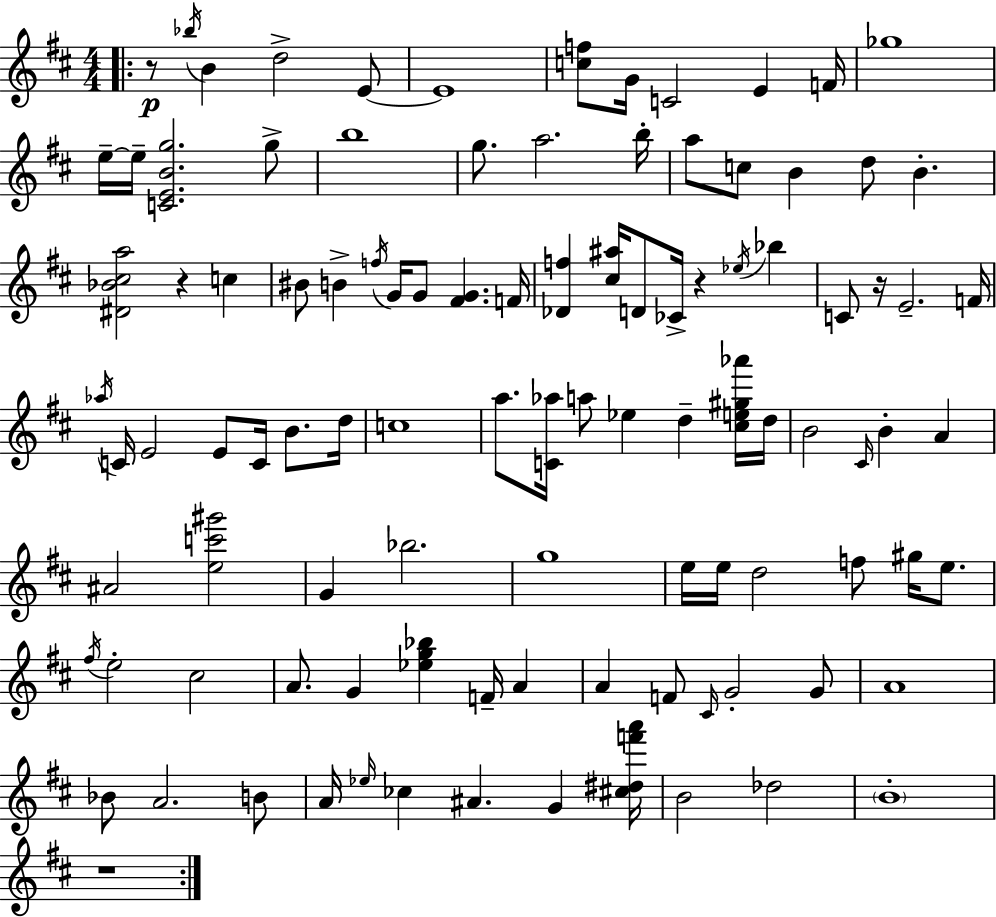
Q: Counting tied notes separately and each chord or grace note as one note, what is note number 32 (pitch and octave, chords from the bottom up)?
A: [F#4,G4]